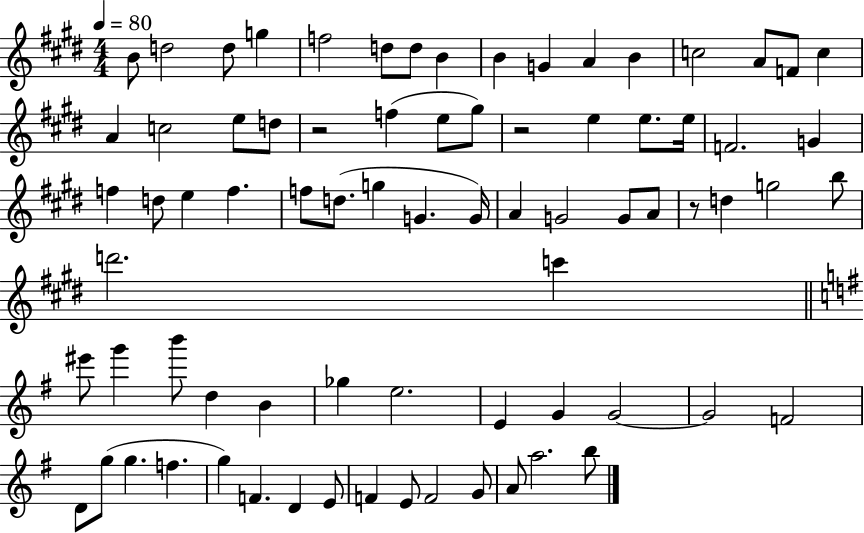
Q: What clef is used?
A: treble